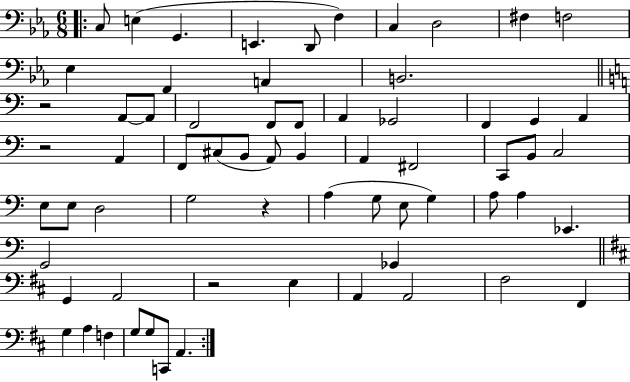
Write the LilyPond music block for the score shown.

{
  \clef bass
  \numericTimeSignature
  \time 6/8
  \key ees \major
  \repeat volta 2 { \bar ".|:" c8 e4( g,4. | e,4. d,8 f4) | c4 d2 | fis4 f2 | \break ees4 f,4 a,4 | b,2. | \bar "||" \break \key a \minor r2 a,8~ a,8 | f,2 f,8 f,8 | a,4 ges,2 | f,4 g,4 a,4 | \break r2 a,4 | f,8 cis8( b,8 a,8) b,4 | a,4 fis,2 | c,8 b,8 c2 | \break e8 e8 d2 | g2 r4 | a4( g8 e8 g4) | a8 a4 ees,4. | \break g,2 ges,4 | \bar "||" \break \key b \minor g,4 a,2 | r2 e4 | a,4 a,2 | fis2 fis,4 | \break g4 a4 f4 | g8 g8 c,8 a,4. | }
}